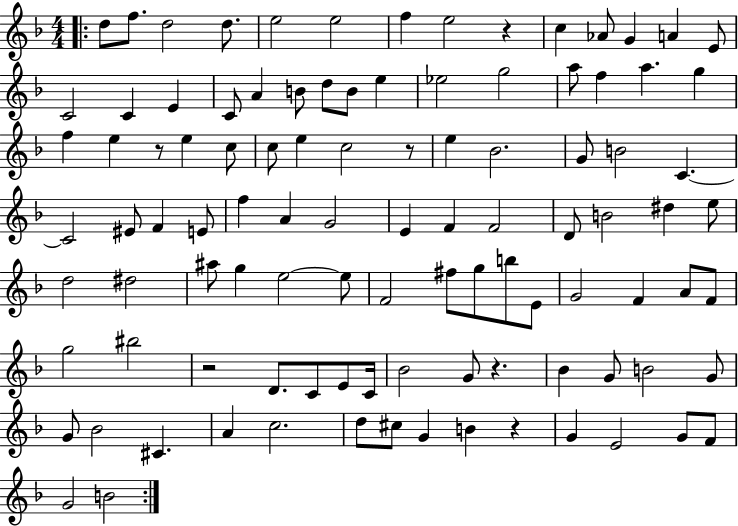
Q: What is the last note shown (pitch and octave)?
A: B4